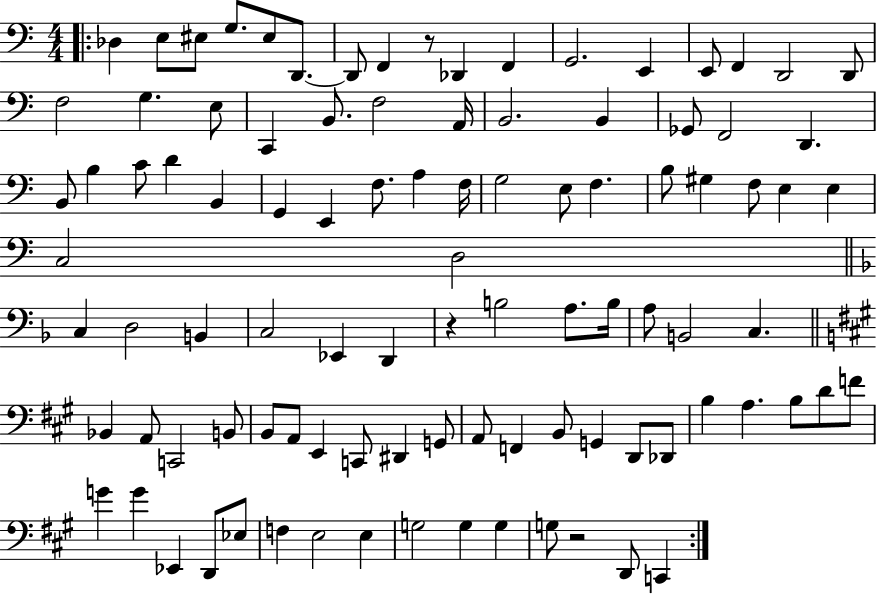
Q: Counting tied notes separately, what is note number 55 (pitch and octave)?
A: B3